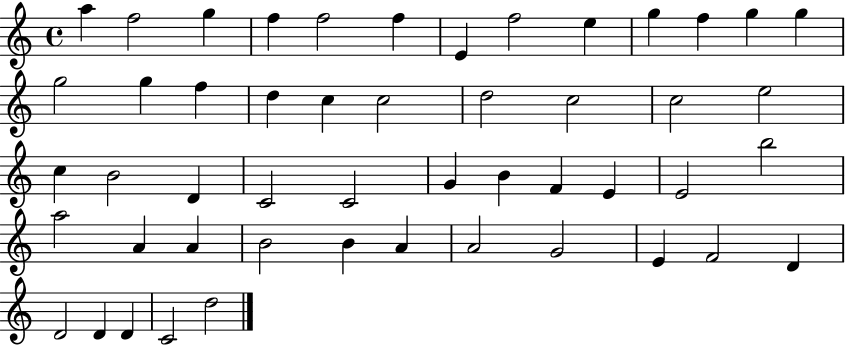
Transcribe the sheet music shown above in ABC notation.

X:1
T:
M:C
L:1/8
K:C
a2 f4 g2 | f2 f4 f2 | E2 f4 e2 | g2 f2 g2 g2 |
g4 g2 f2 | d2 c2 c4 | d4 c4 | c4 e4 |
c2 B4 D2 | C4 C4 | G2 B2 F2 E2 | E4 b4 |
a4 A2 A2 | B4 B2 A2 | A4 G4 | E2 F4 D2 |
D4 D2 D2 | C4 d4 |]